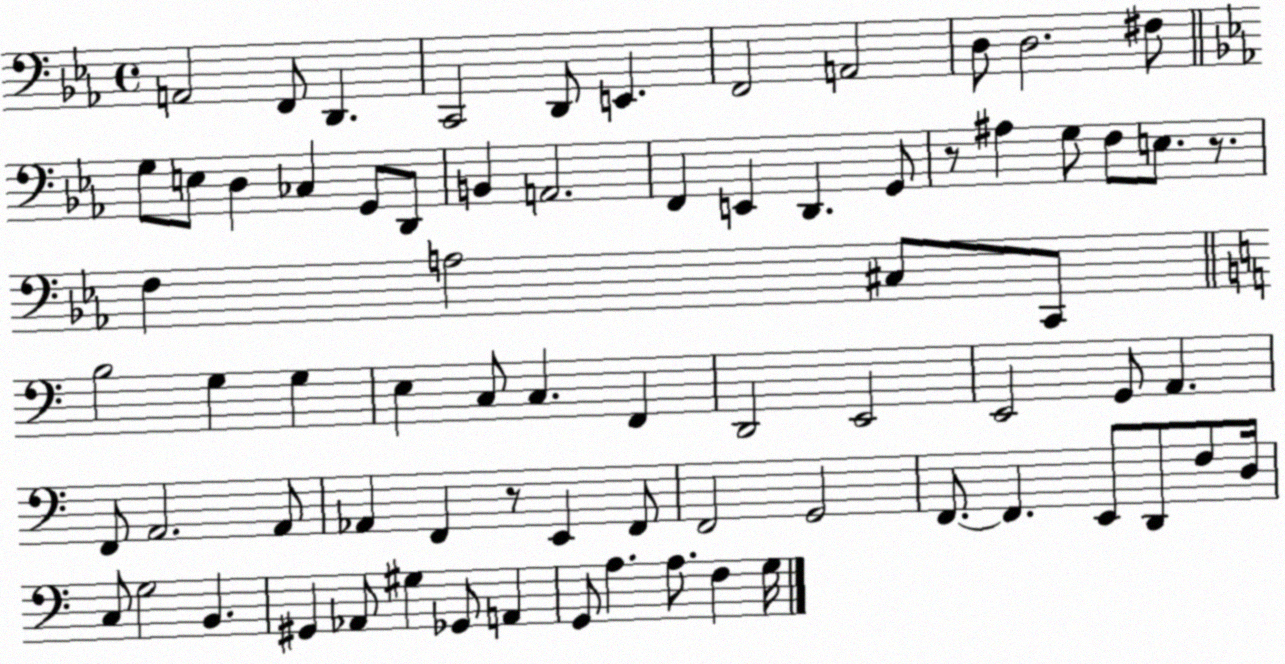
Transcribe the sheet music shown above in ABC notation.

X:1
T:
M:C
L:1/8
K:Eb clef=bass
=A,,4 F,, D,,3 | C,,4 D,, =E,,3 | F,,4 =A,,4 | D, D,6 ^F, ||
K:Cm clef=bass
G, =E, D,2 _C,2 G,, D,, | =B,,2 =A,,6 | F,,2 =E,,2 D,,3 G,, | z ^A,2 G, F, =E,3/2 z3/2 |
F,2 =A,4 ^C, =C,, ||
K:C clef=bass
B,4 G,2 G,2 | E,2 C, C,3 F,,2 | D,,4 E,,4 | E,,4 G,, A,,3 |
F,, A,,6 A,, | _A,,2 F,,2 z E,,2 F,, | F,,4 G,,4 | F,,3/2- F,,3 E,, D,, F, D,/2 |
C, G,4 B,,3 | ^G,,2 _A,, ^G,2 _G,, =A,,2 | G,, A,3 A,3/2 F,2 G,/2 |]